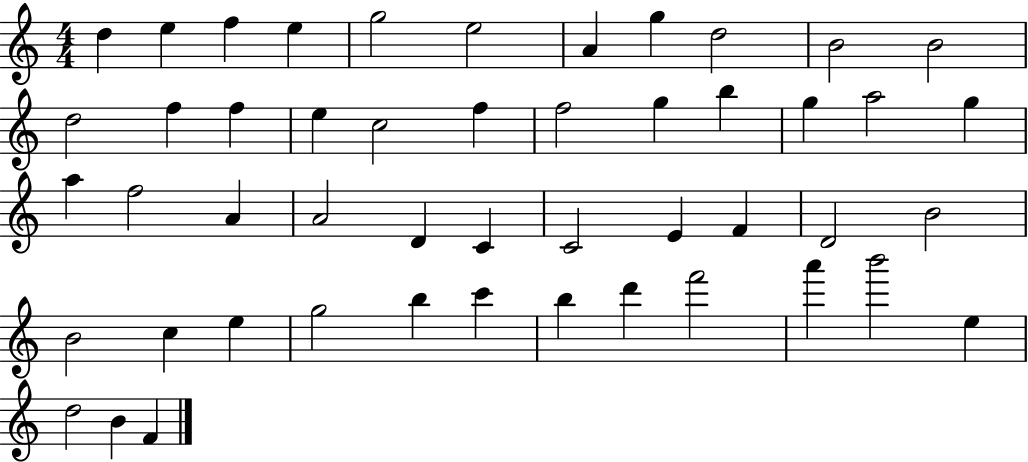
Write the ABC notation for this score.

X:1
T:
M:4/4
L:1/8
K:C
d2 e2 f2 e2 | g4 e4 | A2 g2 d4 | B4 B4 |
d4 f2 f2 | e2 c4 f2 | f4 g2 b2 | g2 a4 g2 |
a2 f4 A2 | A4 D2 C2 | C4 E2 F2 | D4 B4 |
B4 c2 e2 | g4 b2 c'2 | b2 d'2 f'4 | a'2 b'4 e2 |
d4 B2 F2 |]